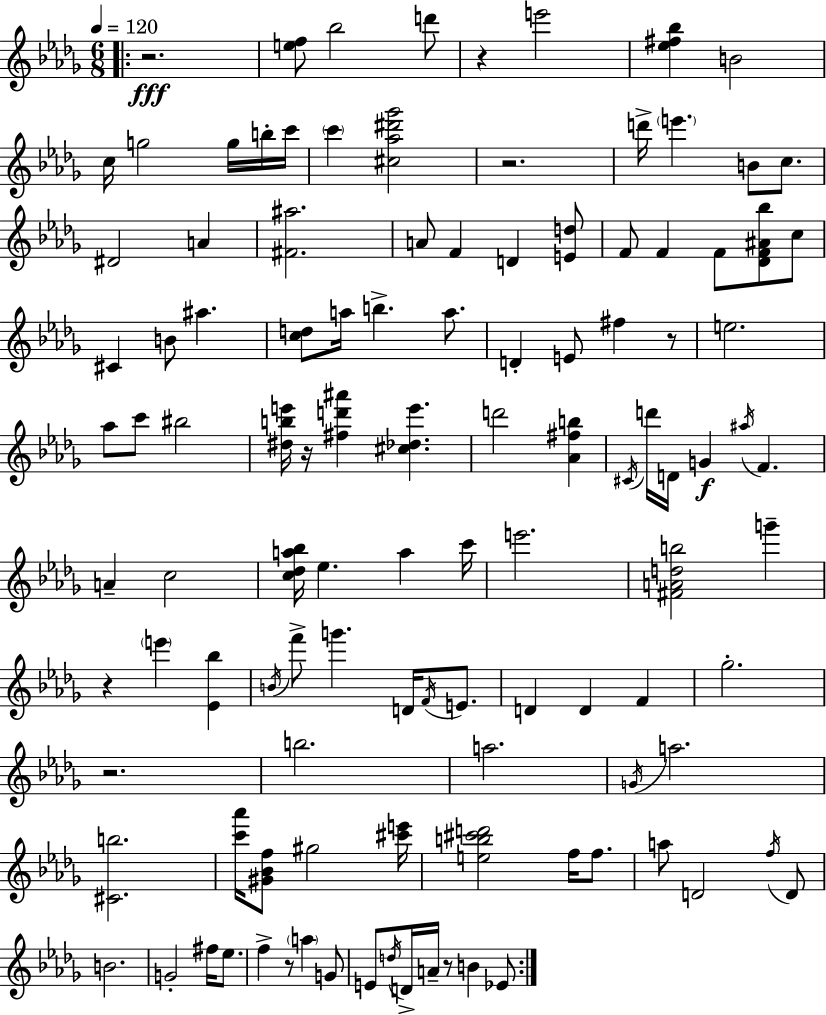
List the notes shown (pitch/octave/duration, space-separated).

R/h. [E5,F5]/e Bb5/h D6/e R/q E6/h [Eb5,F#5,Bb5]/q B4/h C5/s G5/h G5/s B5/s C6/s C6/q [C#5,Ab5,D#6,Gb6]/h R/h. D6/s E6/q. B4/e C5/e. D#4/h A4/q [F#4,A#5]/h. A4/e F4/q D4/q [E4,D5]/e F4/e F4/q F4/e [Db4,F4,A#4,Bb5]/e C5/e C#4/q B4/e A#5/q. [C5,D5]/e A5/s B5/q. A5/e. D4/q E4/e F#5/q R/e E5/h. Ab5/e C6/e B#5/h [D#5,B5,E6]/s R/s [F#5,D6,A#6]/q [C#5,Db5,E6]/q. D6/h [Ab4,F#5,B5]/q {C#4/s} D6/s D4/s G4/q {A#5/s} F4/q. A4/q C5/h [C5,Db5,A5,Bb5]/s Eb5/q. A5/q C6/s E6/h. [F#4,A4,D5,B5]/h G6/q R/q E6/q [Eb4,Bb5]/q {B4/s} F6/e G6/q. D4/s {F4/s} E4/e. D4/q D4/q F4/q Gb5/h. R/h. B5/h. A5/h. {G4/s} A5/h. [C#4,B5]/h. [C6,Ab6]/s [G#4,Bb4,F5]/e G#5/h [C#6,E6]/s [E5,B5,C#6,D6]/h F5/s F5/e. A5/e D4/h {F5/s} D4/e B4/h. G4/h F#5/s Eb5/e. F5/q R/e A5/q G4/e E4/e {D5/s} D4/s A4/s R/e B4/q Eb4/e